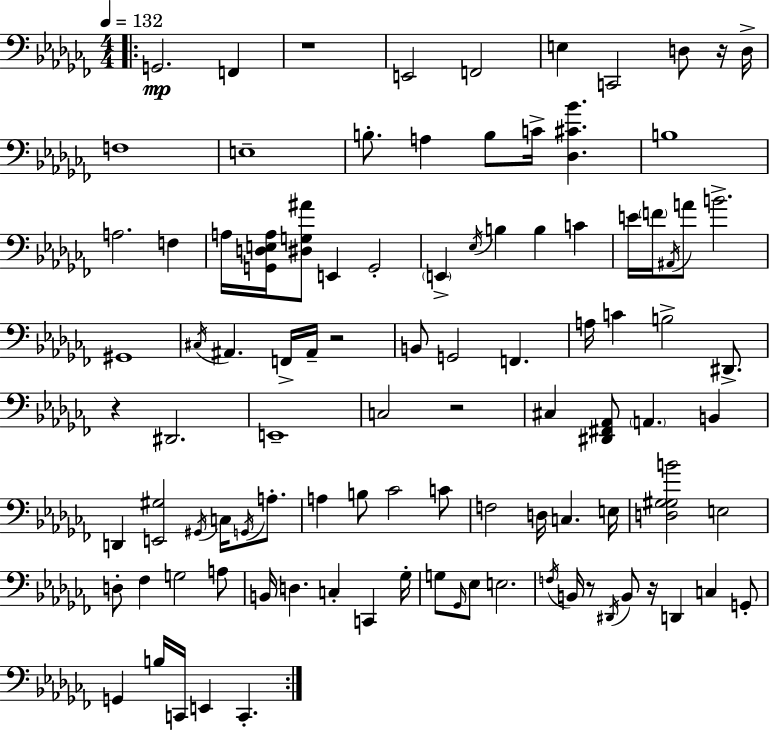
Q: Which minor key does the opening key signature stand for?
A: Ab minor